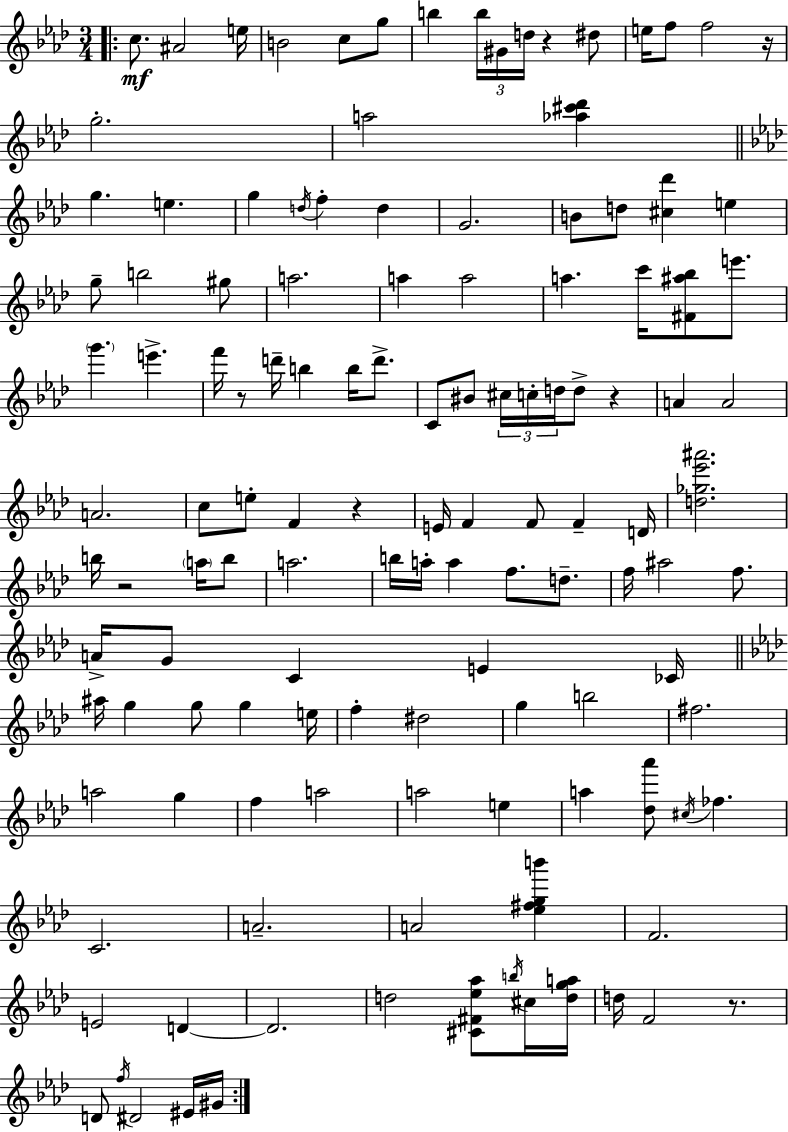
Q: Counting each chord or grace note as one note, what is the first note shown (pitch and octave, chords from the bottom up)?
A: C5